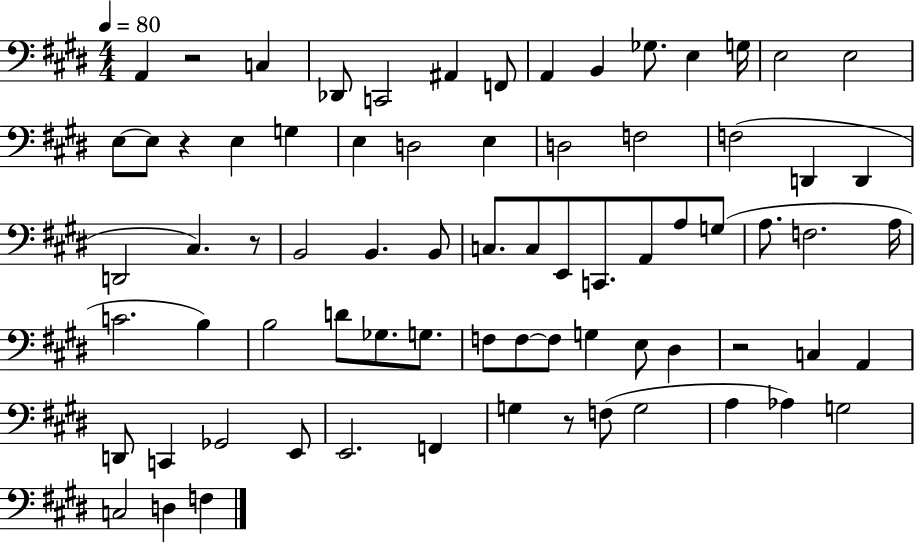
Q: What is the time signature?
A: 4/4